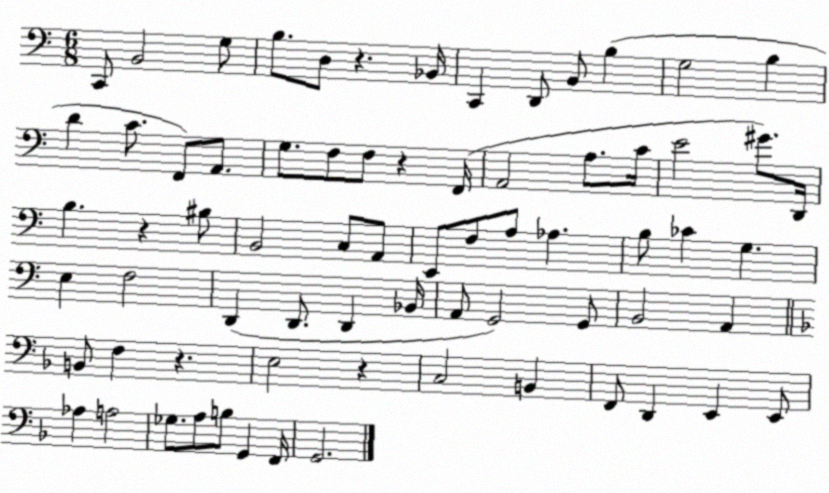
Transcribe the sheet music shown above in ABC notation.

X:1
T:
M:6/8
L:1/8
K:C clef=bass
C,, B,,4 G, | B,3/2 D, z3 _B,,/2 | C,,2 D,, B,, (B,2 | G,4 B,2 |
D2 C3/2 F,,) A,,3/2 | G,3/2 F, F, z2 (F,,/2 | A,,4 A,3/2 C/2 | E4 ^G3/2) D,,/2 |
B,3 z2 ^B, | B,,4 C, A,, | E,, F, A, _A,3 | B, _C2 G,3 |
E,2 F,4 | (D,,2 D,,3/2 D,,2 _B,,/2 | A,, G,,4) G,, | B,,4 A,,2 ||
K:F clef=bass
=B,, F,2 z3 | E,4 z2 | C,4 =B,,2 | F,, D,,2 E,,2 E,, |
_A,2 =A,4 | _G,3/2 A, =B, =G,,2 F,,/2 | G,,6 |]